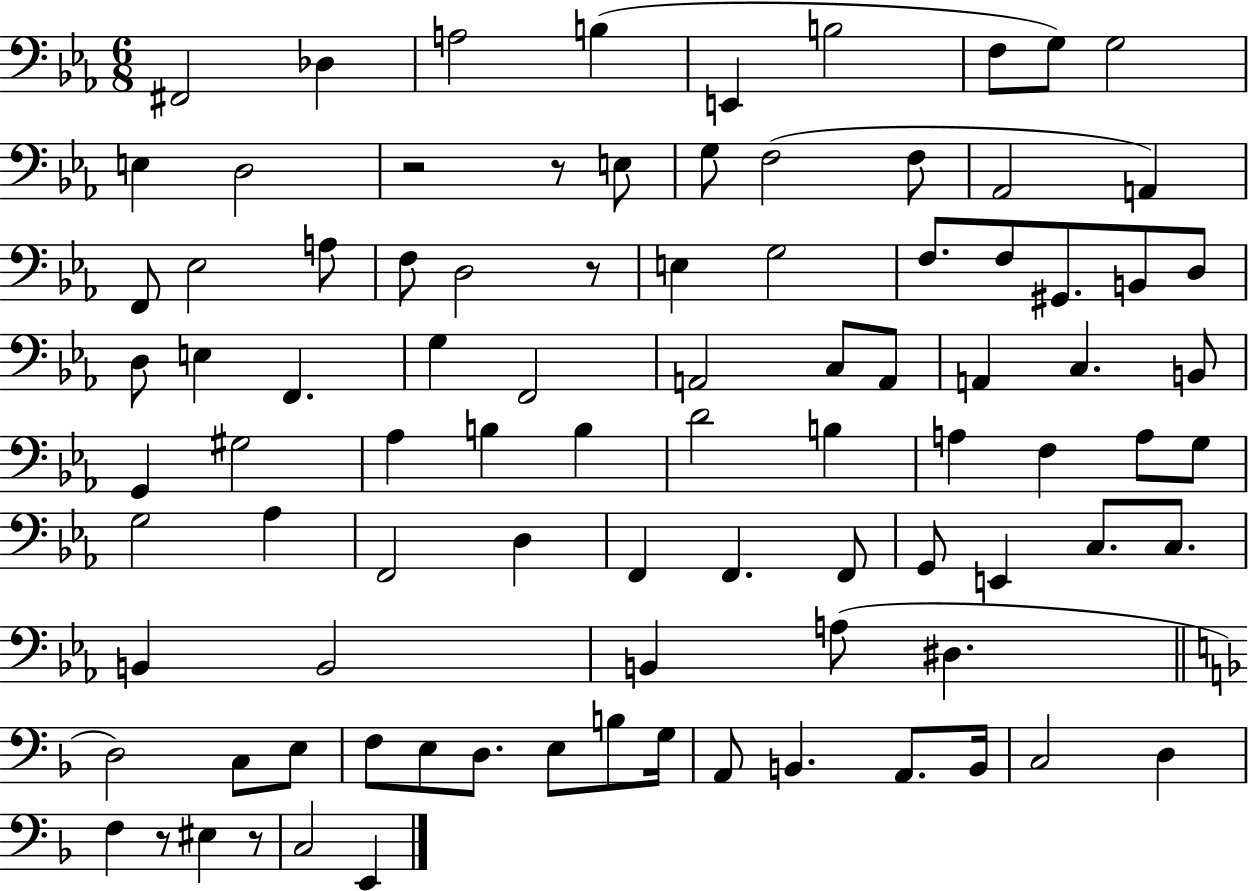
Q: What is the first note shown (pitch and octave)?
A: F#2